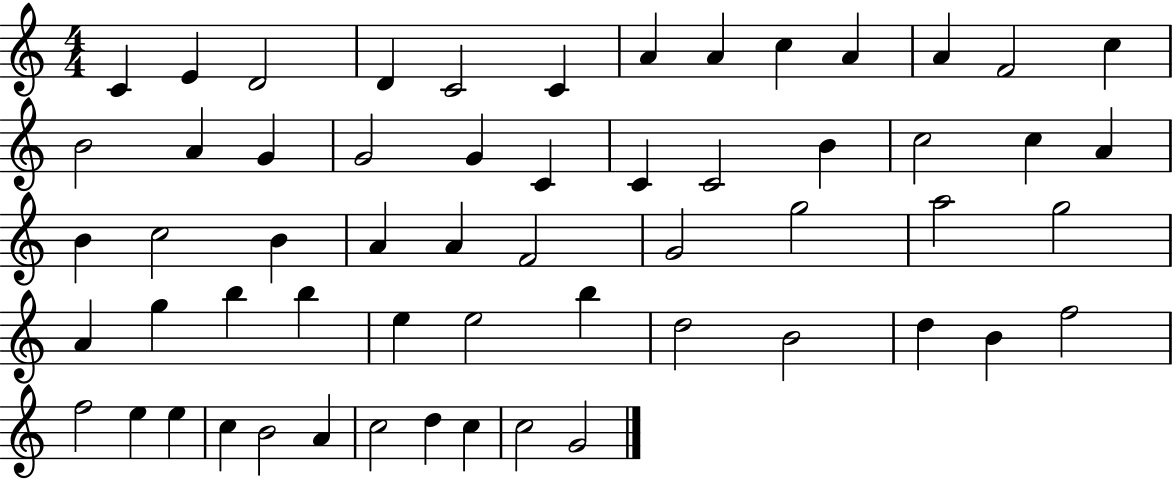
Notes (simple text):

C4/q E4/q D4/h D4/q C4/h C4/q A4/q A4/q C5/q A4/q A4/q F4/h C5/q B4/h A4/q G4/q G4/h G4/q C4/q C4/q C4/h B4/q C5/h C5/q A4/q B4/q C5/h B4/q A4/q A4/q F4/h G4/h G5/h A5/h G5/h A4/q G5/q B5/q B5/q E5/q E5/h B5/q D5/h B4/h D5/q B4/q F5/h F5/h E5/q E5/q C5/q B4/h A4/q C5/h D5/q C5/q C5/h G4/h